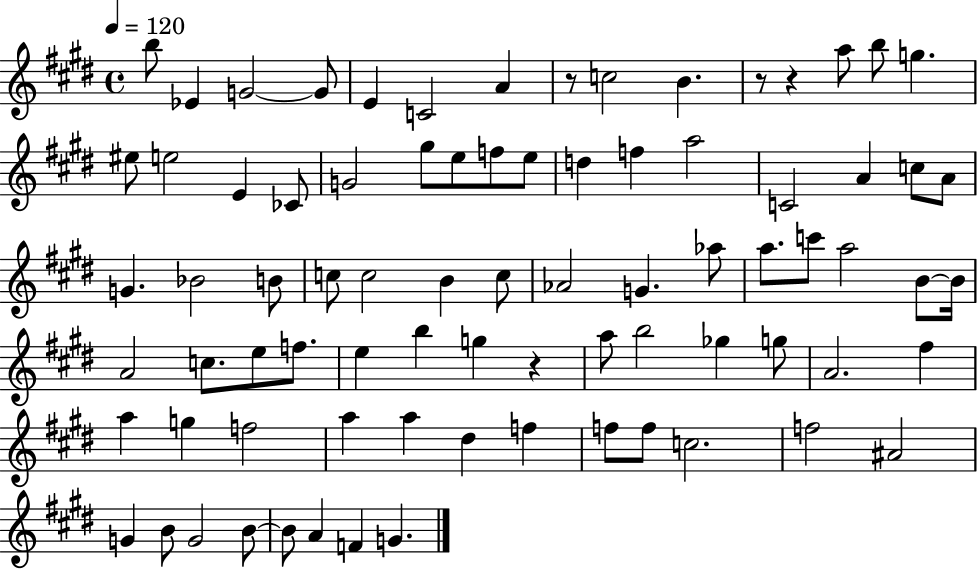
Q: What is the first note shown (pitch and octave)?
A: B5